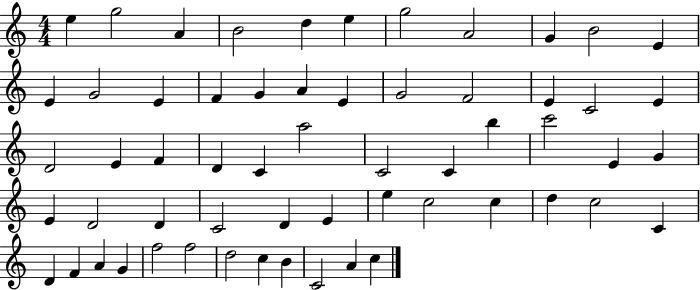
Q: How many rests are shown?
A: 0